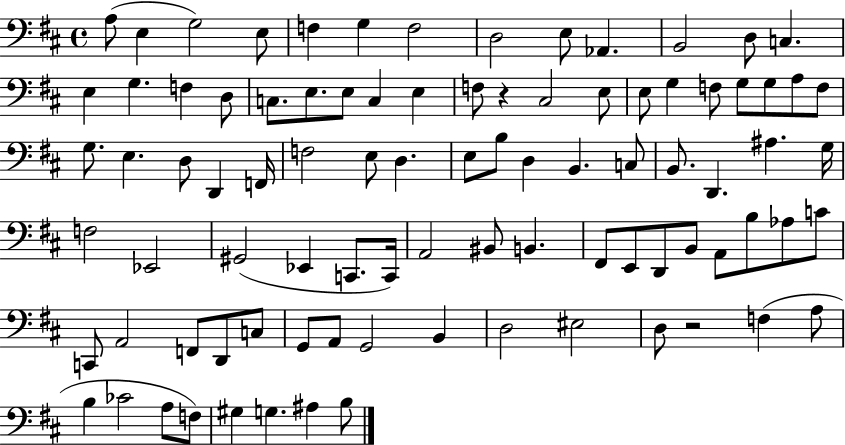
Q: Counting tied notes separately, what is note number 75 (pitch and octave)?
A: B2